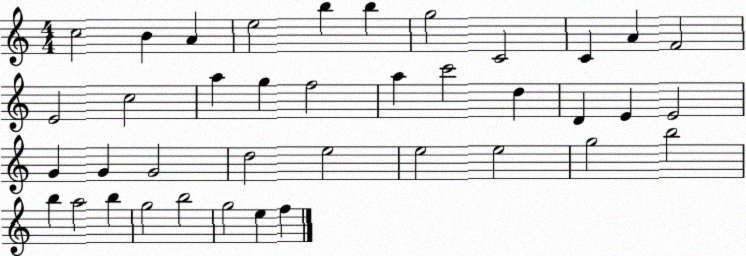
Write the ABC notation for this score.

X:1
T:
M:4/4
L:1/8
K:C
c4 B2 A2 | e4 b2 b2 | g4 C4 | C2 A2 F4 |
E4 c4 | a2 g2 f4 | a2 c'4 d2 | D2 E2 E4 |
G2 G2 G4 | d4 e4 | e4 e4 | g4 b4 |
b2 a4 b2 | g4 b4 | g4 e2 f2 |]